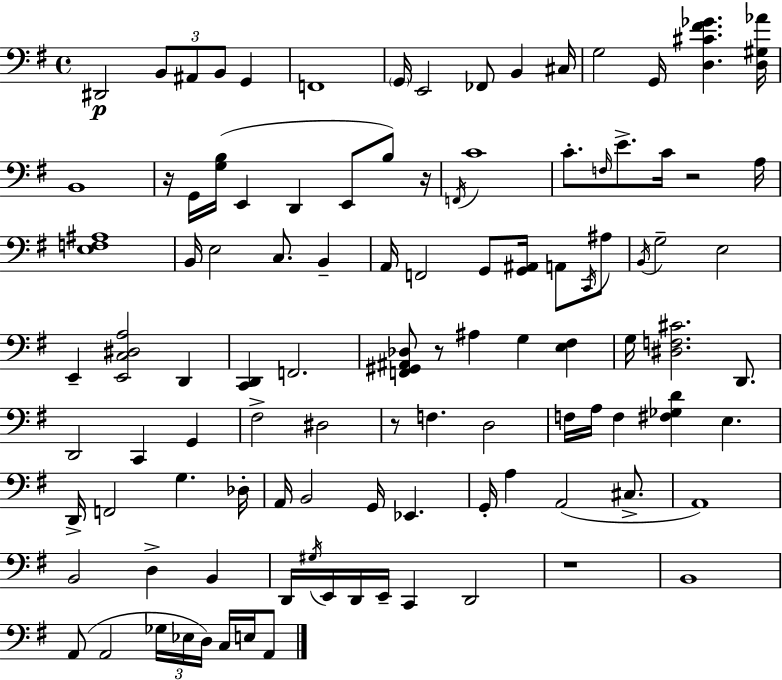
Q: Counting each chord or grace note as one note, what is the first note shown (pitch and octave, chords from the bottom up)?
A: D#2